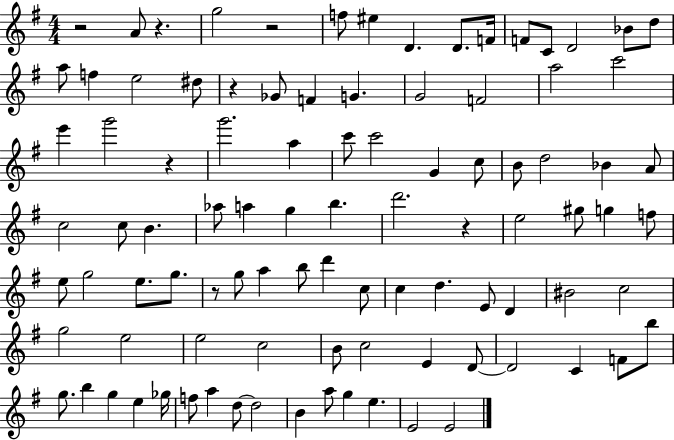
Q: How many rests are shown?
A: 7